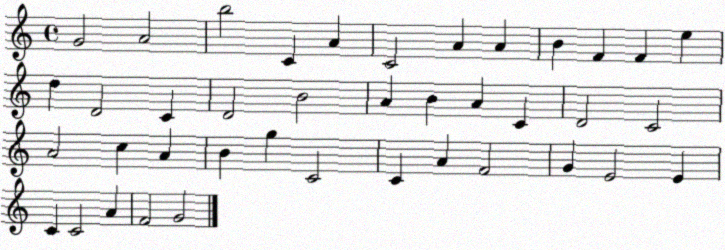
X:1
T:
M:C
L:1/8
K:C
G4 A4 | b4 C2 A2 | C4 A2 A2 | B2 F2 F2 e2 |
d2 D4 C2 | D4 B4 | A2 B2 A2 C2 | D4 C4 |
A4 c2 A2 | B2 g2 C4 | C2 A2 F4 | G2 E4 E2 |
C2 C4 A2 | F4 G4 |]